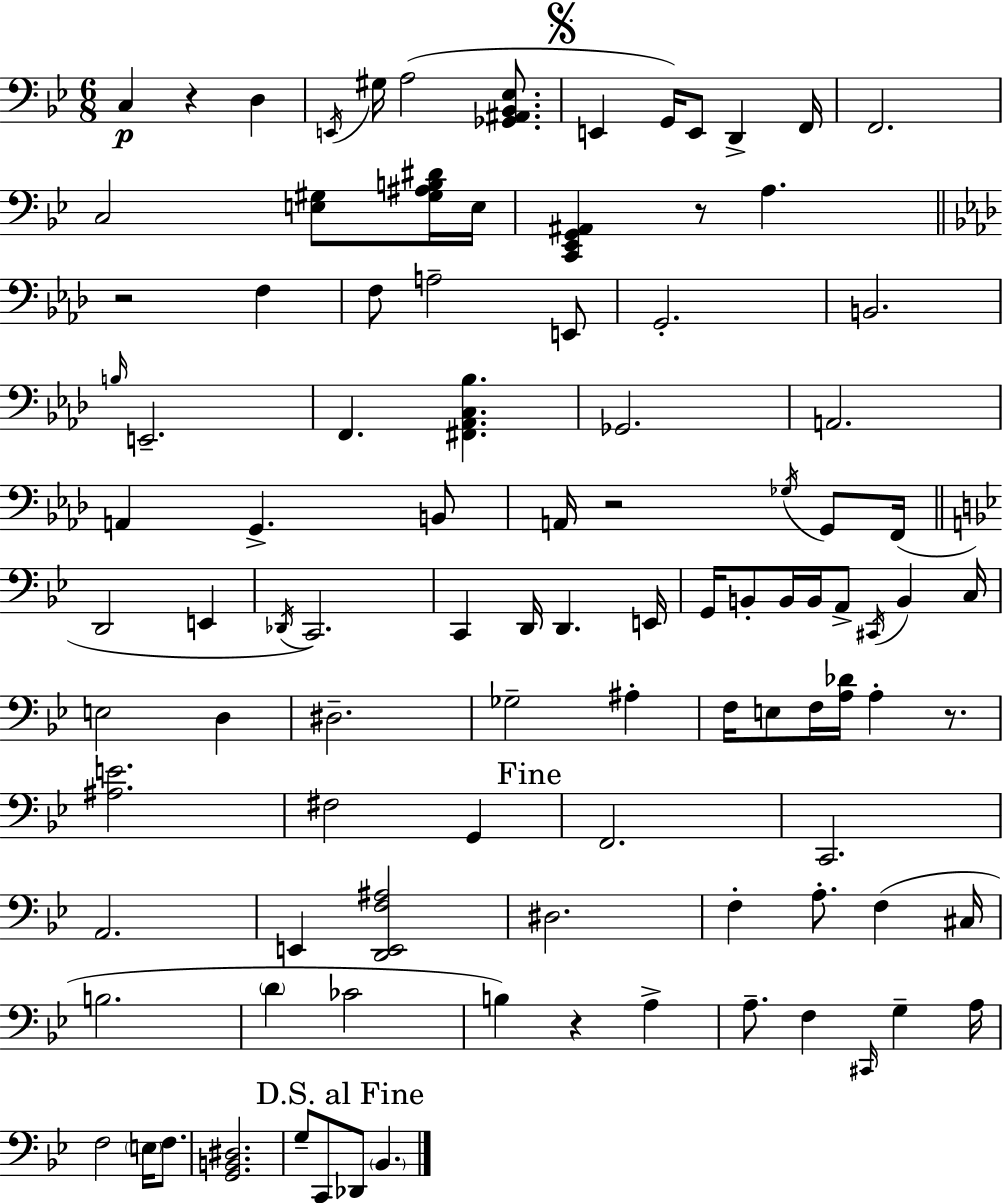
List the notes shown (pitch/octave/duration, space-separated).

C3/q R/q D3/q {E2/s} G#3/s A3/h [Gb2,A#2,Bb2,Eb3]/e. E2/q G2/s E2/e D2/q F2/s F2/h. C3/h [E3,G#3]/e [G#3,A#3,B3,D#4]/s E3/s [C2,Eb2,G2,A#2]/q R/e A3/q. R/h F3/q F3/e A3/h E2/e G2/h. B2/h. {B3/s} E2/h. F2/q. [F#2,Ab2,C3,Bb3]/q. Gb2/h. A2/h. A2/q G2/q. B2/e A2/s R/h {Gb3/s} G2/e F2/s D2/h E2/q {Db2/s} C2/h. C2/q D2/s D2/q. E2/s G2/s B2/e B2/s B2/s A2/e {C#2/s} B2/q C3/s E3/h D3/q D#3/h. Gb3/h A#3/q F3/s E3/e F3/s [A3,Db4]/s A3/q R/e. [A#3,E4]/h. F#3/h G2/q F2/h. C2/h. A2/h. E2/q [D2,E2,F3,A#3]/h D#3/h. F3/q A3/e. F3/q C#3/s B3/h. D4/q Cb4/h B3/q R/q A3/q A3/e. F3/q {C#2/s} G3/q A3/s F3/h E3/s F3/e. [G2,B2,D#3]/h. G3/e C2/e Db2/e Bb2/q.